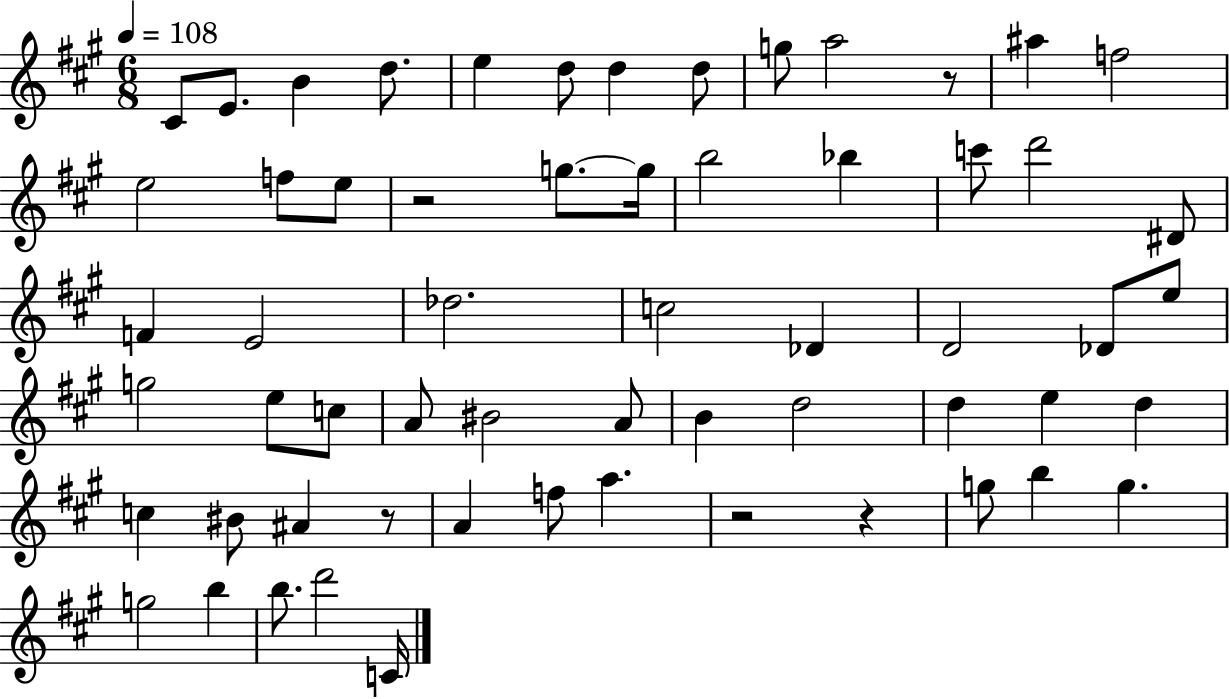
X:1
T:
M:6/8
L:1/8
Q:1/4=108
K:A
C E3/2 B2 d3/2 | e2 d d2 d | =g a4 z | ^a2 =f4 |
e4 =f e | z4 =g3/2- =g/2 | b4 _b2 | =c' d'4 ^D |
=F2 E4 | _d6 | =c4 _D2 | D4 _D e |
=g4 e =c | A ^B4 A | B2 d4 | d2 e2 d2 |
=c2 ^B ^A2 z | A2 =f a3 | z4 z2 | =g b2 =g3 |
=g4 b2 | b3/2 d'4 =C/2 |]